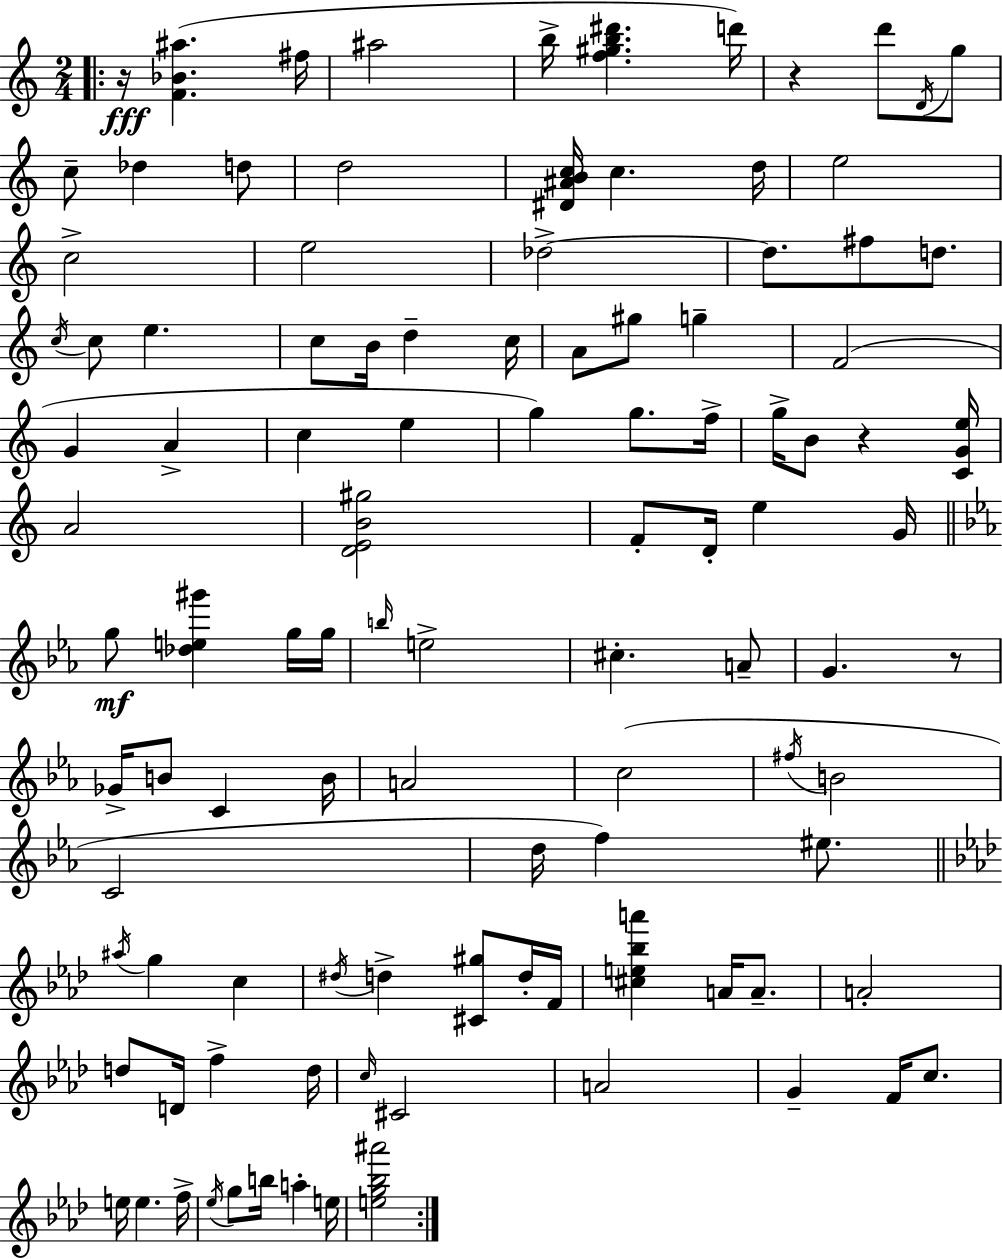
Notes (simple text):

R/s [F4,Bb4,A#5]/q. F#5/s A#5/h B5/s [F5,G#5,B5,D#6]/q. D6/s R/q D6/e {D4/s} G5/e C5/e Db5/q D5/e D5/h [D#4,A#4,B4,C5]/s C5/q. D5/s E5/h C5/h E5/h Db5/h Db5/e. F#5/e D5/e. {C5/s} C5/e E5/q. C5/e B4/s D5/q C5/s A4/e G#5/e G5/q F4/h G4/q A4/q C5/q E5/q G5/q G5/e. F5/s G5/s B4/e R/q [C4,G4,E5]/s A4/h [D4,E4,B4,G#5]/h F4/e D4/s E5/q G4/s G5/e [Db5,E5,G#6]/q G5/s G5/s {B5/s} E5/h C#5/q. A4/e G4/q. R/e Gb4/s B4/e C4/q B4/s A4/h C5/h {F#5/s} B4/h C4/h D5/s F5/q E#5/e. {A#5/s} G5/q C5/q {D#5/s} D5/q [C#4,G#5]/e D5/s F4/s [C#5,E5,Bb5,A6]/q A4/s A4/e. A4/h D5/e D4/s F5/q D5/s {C5/s} C#4/h A4/h G4/q F4/s C5/e. E5/s E5/q. F5/s {Eb5/s} G5/e B5/s A5/q E5/s [E5,G5,Bb5,A#6]/h